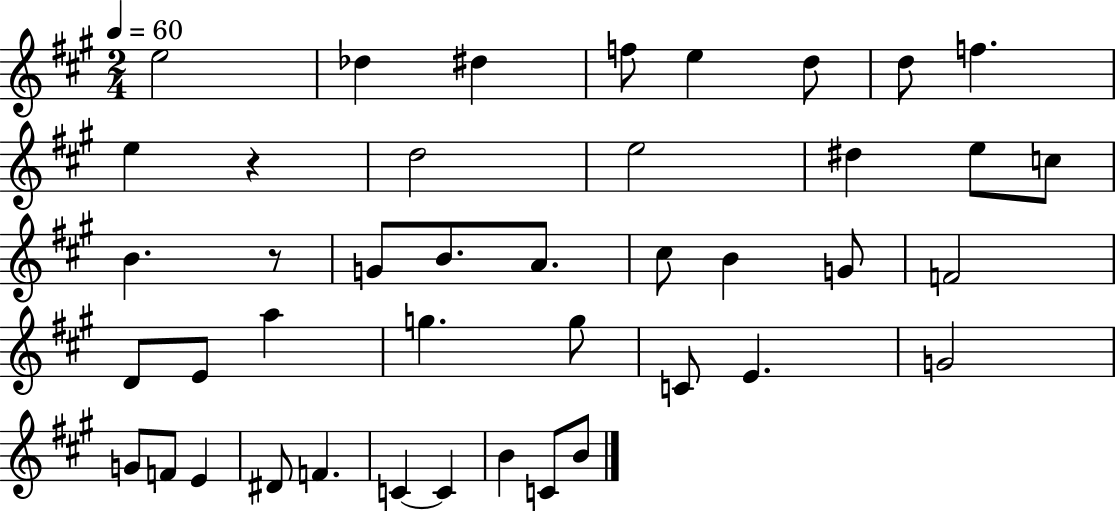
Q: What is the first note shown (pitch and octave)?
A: E5